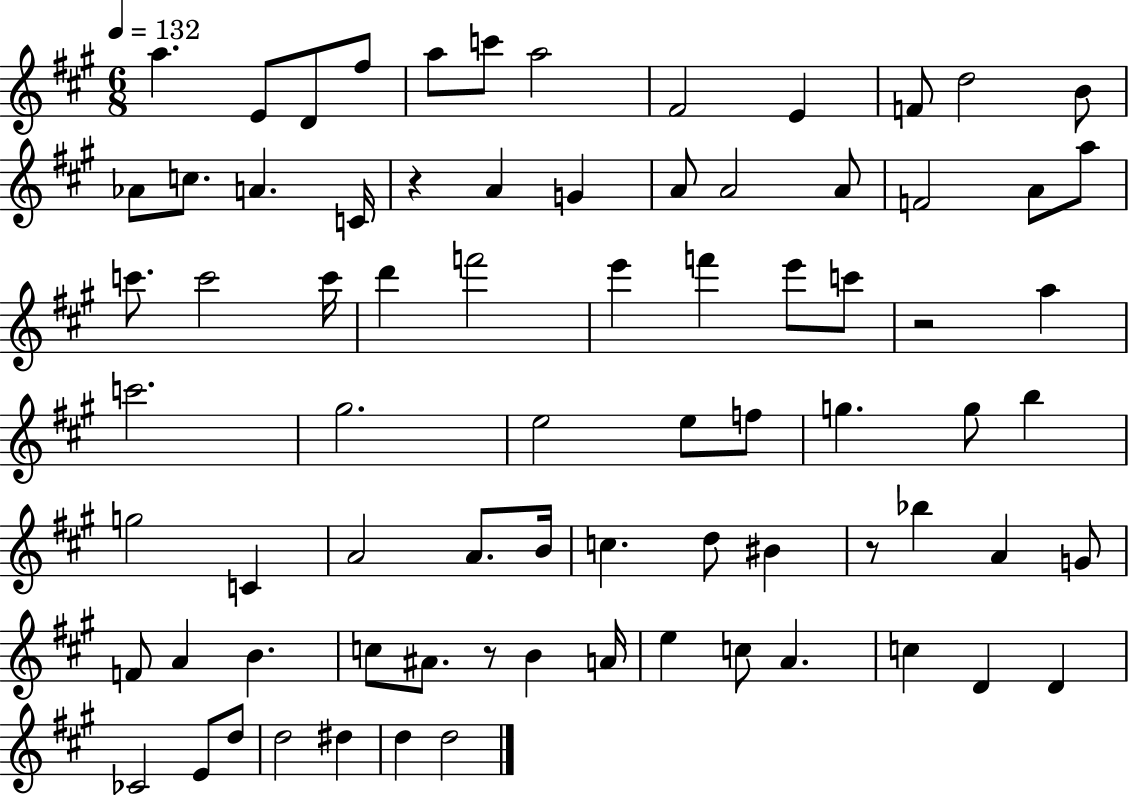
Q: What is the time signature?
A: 6/8